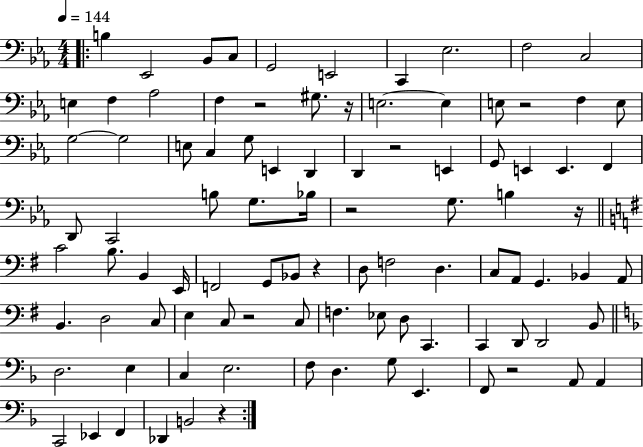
B3/q Eb2/h Bb2/e C3/e G2/h E2/h C2/q Eb3/h. F3/h C3/h E3/q F3/q Ab3/h F3/q R/h G#3/e. R/s E3/h. E3/q E3/e R/h F3/q E3/e G3/h G3/h E3/e C3/q G3/e E2/q D2/q D2/q R/h E2/q G2/e E2/q E2/q. F2/q D2/e C2/h B3/e G3/e. Bb3/s R/h G3/e. B3/q R/s C4/h B3/e. B2/q E2/s F2/h G2/e Bb2/e R/q D3/e F3/h D3/q. C3/e A2/e G2/q. Bb2/q A2/e B2/q. D3/h C3/e E3/q C3/e R/h C3/e F3/q. Eb3/e D3/e C2/q. C2/q D2/e D2/h B2/e D3/h. E3/q C3/q E3/h. F3/e D3/q. G3/e E2/q. F2/e R/h A2/e A2/q C2/h Eb2/q F2/q Db2/q B2/h R/q